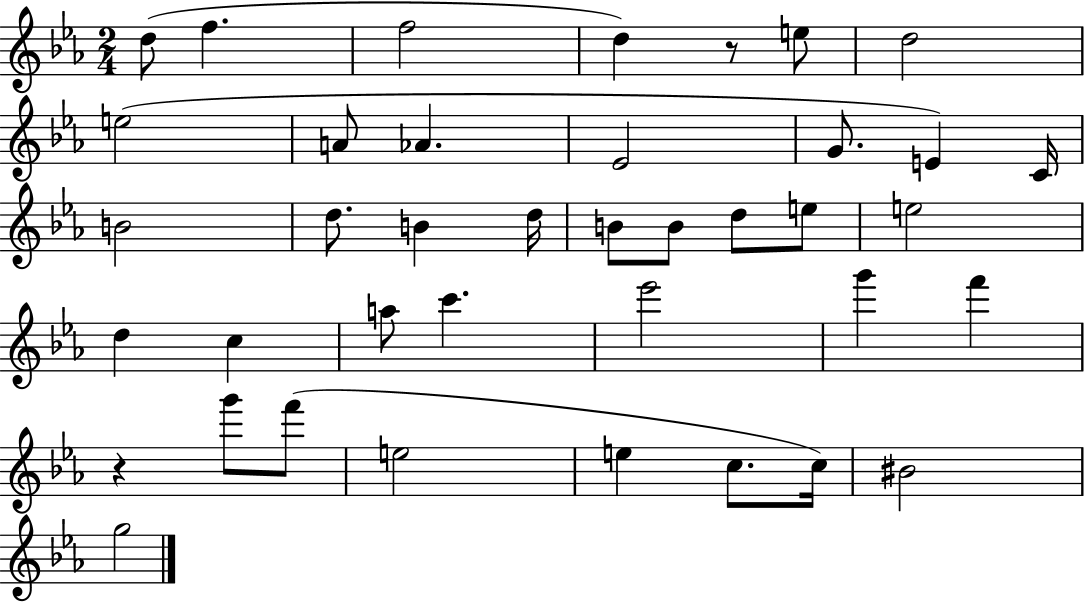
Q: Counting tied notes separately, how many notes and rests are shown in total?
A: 39